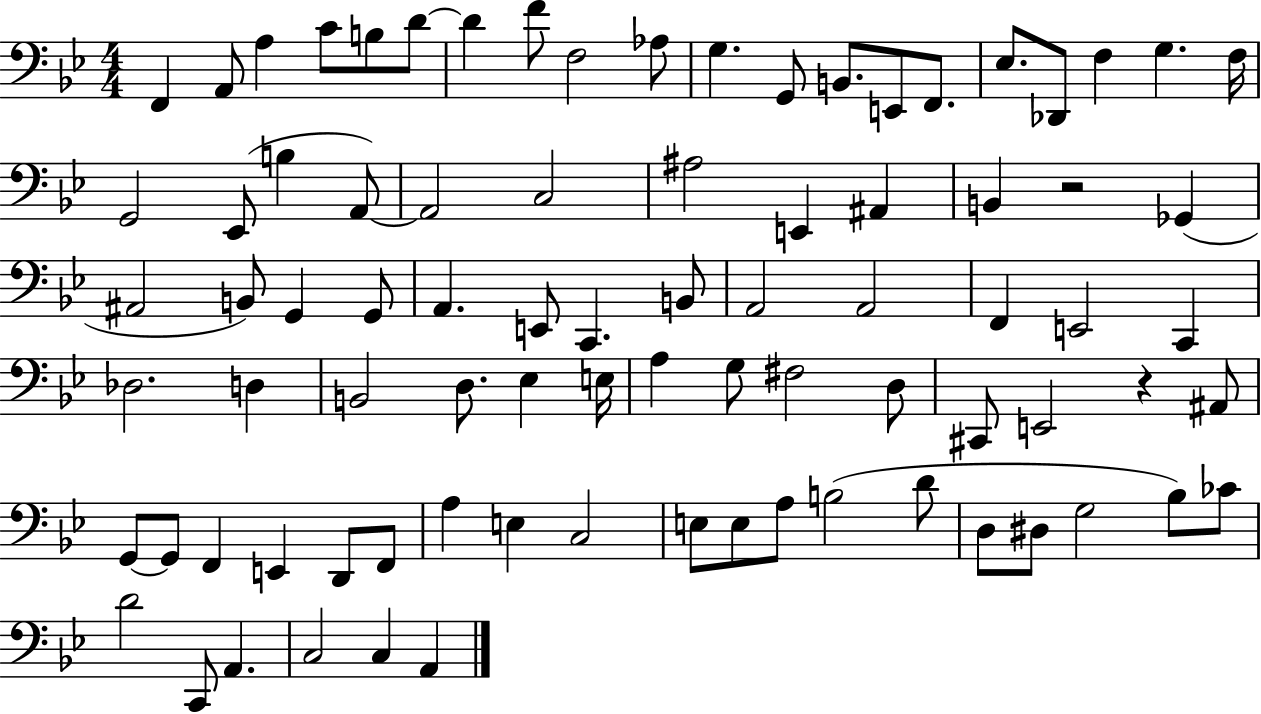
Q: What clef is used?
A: bass